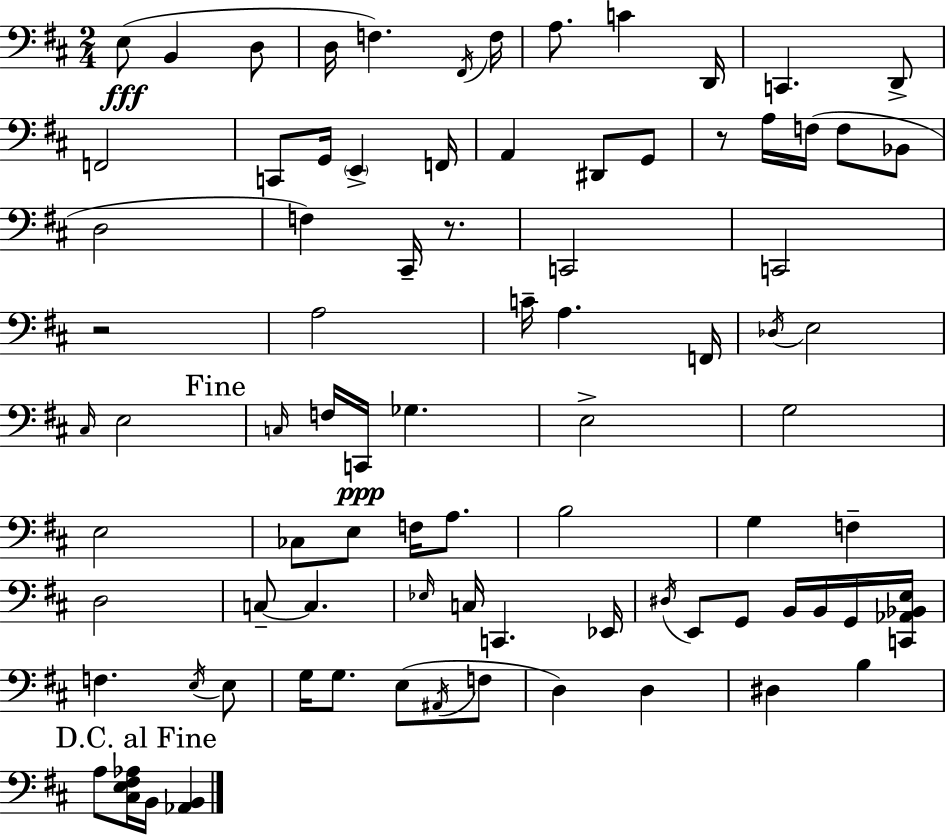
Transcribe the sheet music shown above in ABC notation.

X:1
T:
M:2/4
L:1/8
K:D clef=bass
(!fff!E, B,,2 D, | D,/2 =F,3) {/^F,,/2} =F,/2 | A,3/2 =C2 D,,/2 | =C,,3 !accent!D,, |
=F,,4 | =C,, G,,/2 !accent!E,,2 =F,,/2 | A,,2 ^D,, G,, | z A,/2 (=F,/2 =F, _B,, |
D,4 | =F,2) !tenuto!C,,/2 z3/2 | =C,,4 | =C,,4 |
z4 | A,4 | !tenuto!=C/2 A,3 =F,,/2 | {/_D,/2} E,4 |
{C,/2} E,4 "^Fine"| {=C,/2} =F,/2 !ppp!=C,,/2 _G,3 | !accent!E,4 | G,4 |
E,4 | _C, E, =F,/2 A,3/2 | B,4 | G,2 !tenuto!=F,2 |
D,4 | !tenuto!=C,- =C,3 | {_E,/2} =C,/2 =C,,3 _E,,/2 | {/^D,/2} E,, G,, B,,/2 B,,/2 G,,/2 [=C,,_A,,_B,,E,]/2 |
=F,3 {/E,/2} E, | G,/2 G,3/2 (E, {/^A,,/2} =F, | D,2) D,2 | ^D,2 B,2 |
A, [C,E,F,_A,]/2 B,,/2 [_A,,B,,]2 "^D.C. al Fine"|]